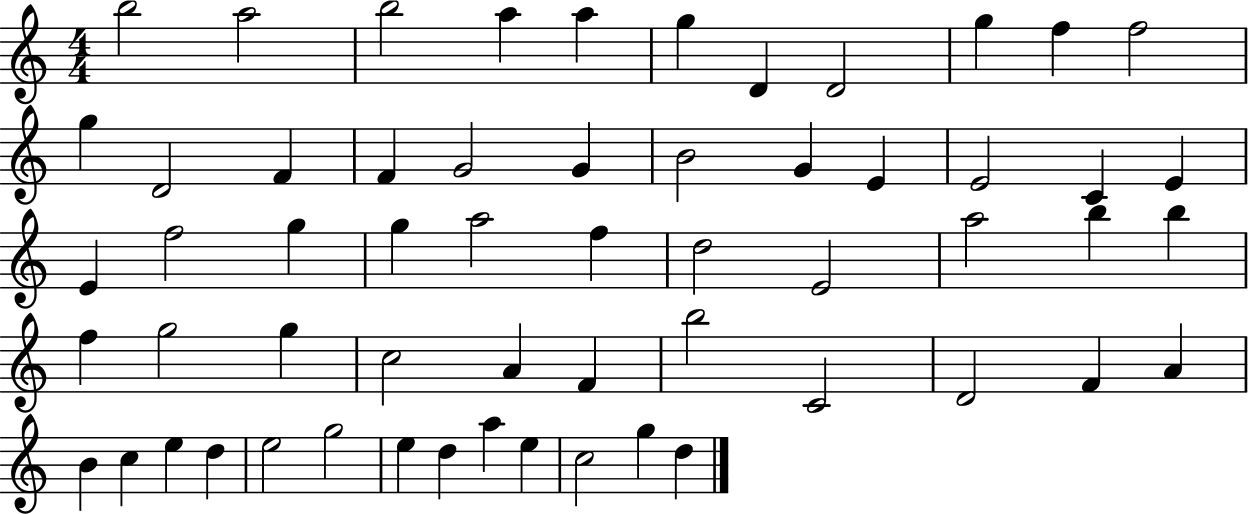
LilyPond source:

{
  \clef treble
  \numericTimeSignature
  \time 4/4
  \key c \major
  b''2 a''2 | b''2 a''4 a''4 | g''4 d'4 d'2 | g''4 f''4 f''2 | \break g''4 d'2 f'4 | f'4 g'2 g'4 | b'2 g'4 e'4 | e'2 c'4 e'4 | \break e'4 f''2 g''4 | g''4 a''2 f''4 | d''2 e'2 | a''2 b''4 b''4 | \break f''4 g''2 g''4 | c''2 a'4 f'4 | b''2 c'2 | d'2 f'4 a'4 | \break b'4 c''4 e''4 d''4 | e''2 g''2 | e''4 d''4 a''4 e''4 | c''2 g''4 d''4 | \break \bar "|."
}